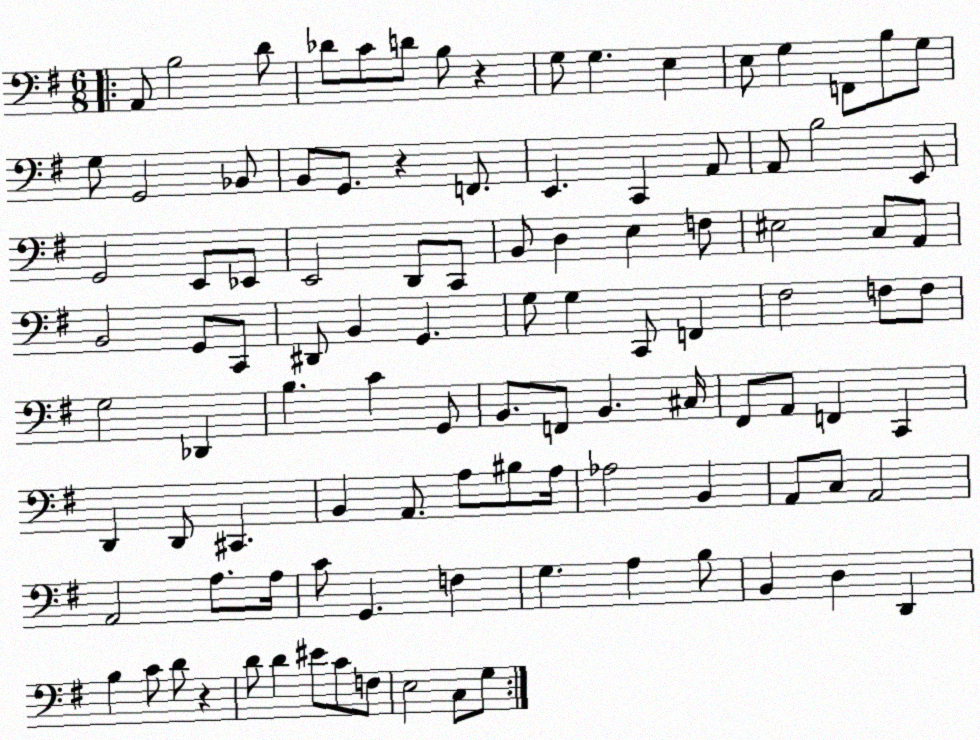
X:1
T:
M:6/8
L:1/8
K:G clef=bass
|: A,, B,4 D | _D C =D B, z2 | G, G,3 E,2 | E, G,2 =F,, B, G, |
G, G,,4 _B,, | B,, G,,3/2 z2 =F,,3/2 | E,,3 C,,2 A,, | A,, B,4 E,, |
G,,4 E,, _E,, | E,,4 D,, C,, | B,, D,2 E,2 =F, | ^E,4 C, A,, |
B,,4 G,, C,, | ^D,, B,,2 G,,3 | G, G,2 C,, =F,,2 | F,4 =F, =F, |
G,4 _D,,2 | B,3 C2 G,, | B,,3/2 =F,, B,,3 ^C,/2 | F,, A,, =F,,2 C,,2 |
D,,2 D,, ^C,,3 | B,,2 A,,3/2 A, ^B, A,/2 | _A,4 B,,2 | A,, C, A,,4 |
A,,4 A,3/2 A,/2 | C G,,3 =F,2 | G,3 A,2 B, | B,,2 D,2 D,,2 |
B,2 C D z2 | D D2 ^E C =F, | E,4 C, G, :|